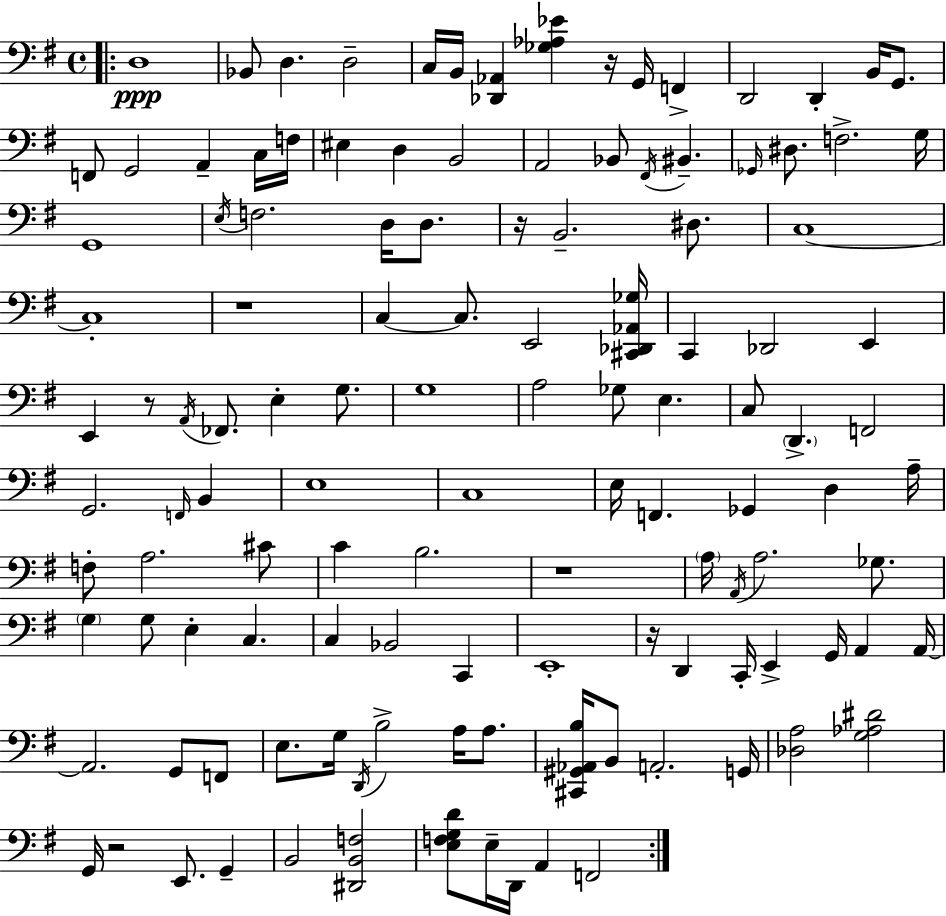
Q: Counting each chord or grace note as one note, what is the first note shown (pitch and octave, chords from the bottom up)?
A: D3